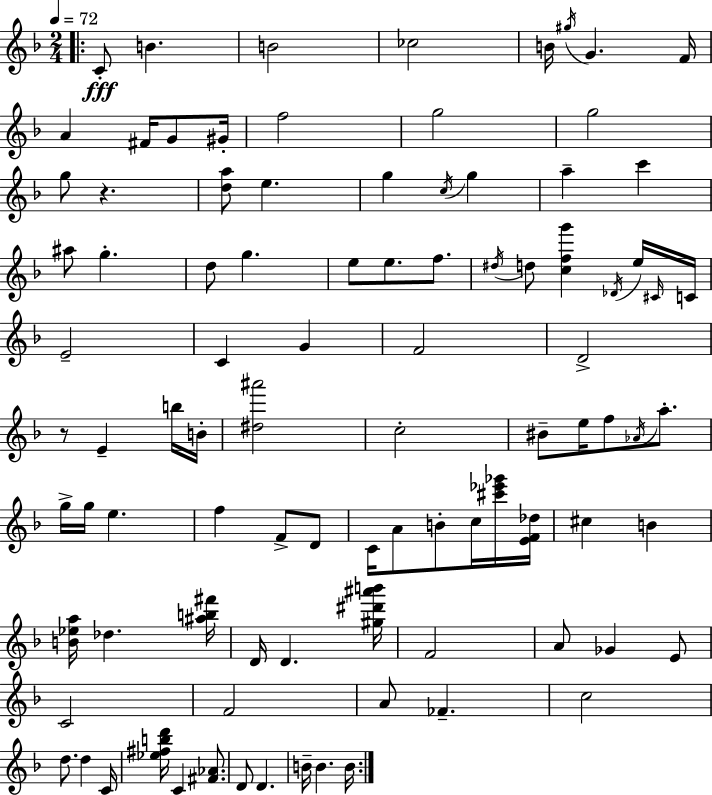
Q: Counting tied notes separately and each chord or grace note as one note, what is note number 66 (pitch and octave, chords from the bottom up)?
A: B4